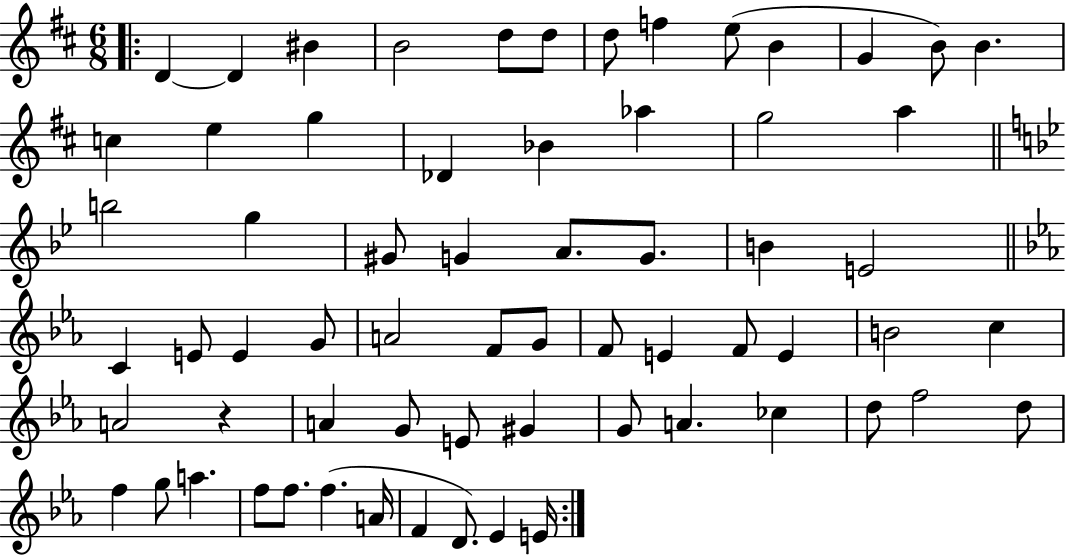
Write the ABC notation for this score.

X:1
T:
M:6/8
L:1/8
K:D
|: D2- D2 ^B2 | B4 d d | d =f2 (e B2 | G2 B) B3 |
=c2 e2 g2 | _D2 _B2 _a2 | g4 a2 ||
K:Gm
=b4 g2 | ^G =G2 A3/2 =G3/2 | =B2 =E4 ||
K:Eb
C2 =E =E2 G | =A4 F G | F =E2 F =E2 | =B4 c2 |
=A4 z2 | =A2 G =E ^G2 | G =A3 _c2 | d f4 d |
f2 g =a3 | f f3/2 (f3 =A/2 | F2 D3/2) E2 =E/2 :|